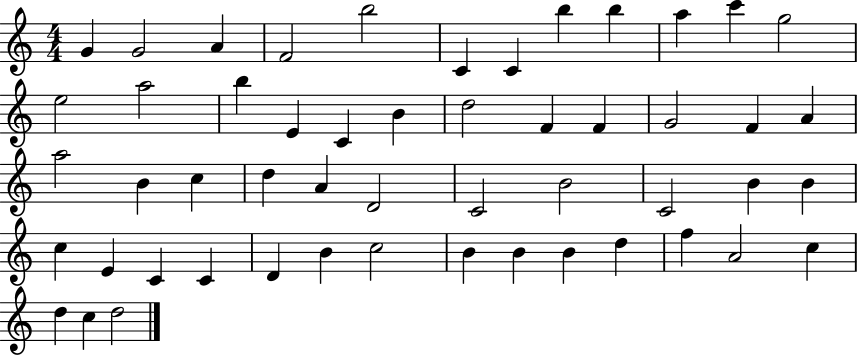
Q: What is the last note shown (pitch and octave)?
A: D5